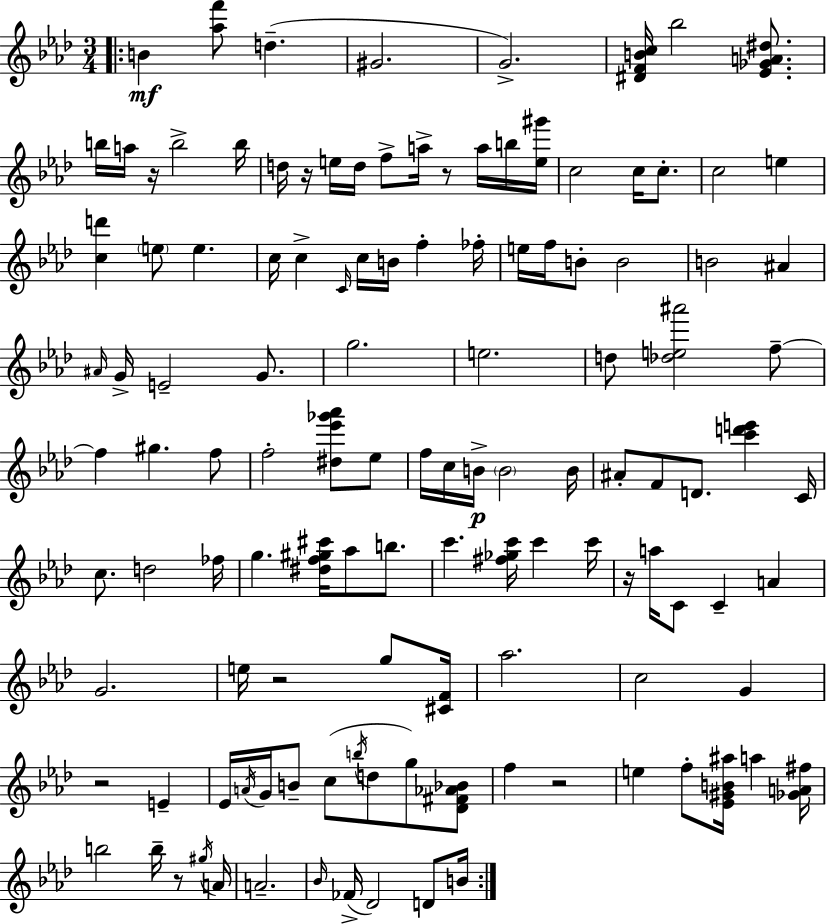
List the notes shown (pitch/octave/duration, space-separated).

B4/q [Ab5,F6]/e D5/q. G#4/h. G4/h. [D#4,F4,B4,C5]/s Bb5/h [Eb4,Gb4,A4,D#5]/e. B5/s A5/s R/s B5/h B5/s D5/s R/s E5/s D5/s F5/e A5/s R/e A5/s B5/s [E5,G#6]/s C5/h C5/s C5/e. C5/h E5/q [C5,D6]/q E5/e E5/q. C5/s C5/q {C4/s} C5/s B4/s F5/q Fb5/s E5/s F5/s B4/e B4/h B4/h A#4/q {A#4/s} G4/s E4/h G4/e. G5/h. E5/h. D5/e [Db5,E5,A#6]/h F5/e F5/q G#5/q. F5/e F5/h [D#5,Eb6,Gb6,Ab6]/e Eb5/e F5/s C5/s B4/s B4/h B4/s A#4/e F4/e D4/e. [C6,D6,E6]/q C4/s C5/e. D5/h Fb5/s G5/q. [D#5,F5,G#5,C#6]/s Ab5/e B5/e. C6/q. [F#5,Gb5,C6]/s C6/q C6/s R/s A5/s C4/e C4/q A4/q G4/h. E5/s R/h G5/e [C#4,F4]/s Ab5/h. C5/h G4/q R/h E4/q Eb4/s {A4/s} G4/s B4/e C5/e {B5/s} D5/e G5/e [Db4,F#4,Ab4,Bb4]/e F5/q R/h E5/q F5/e [Eb4,G#4,B4,A#5]/s A5/q [Gb4,A4,F#5]/s B5/h B5/s R/e {G#5/s} A4/s A4/h. {Bb4/s} Fb4/s Db4/h D4/e B4/s